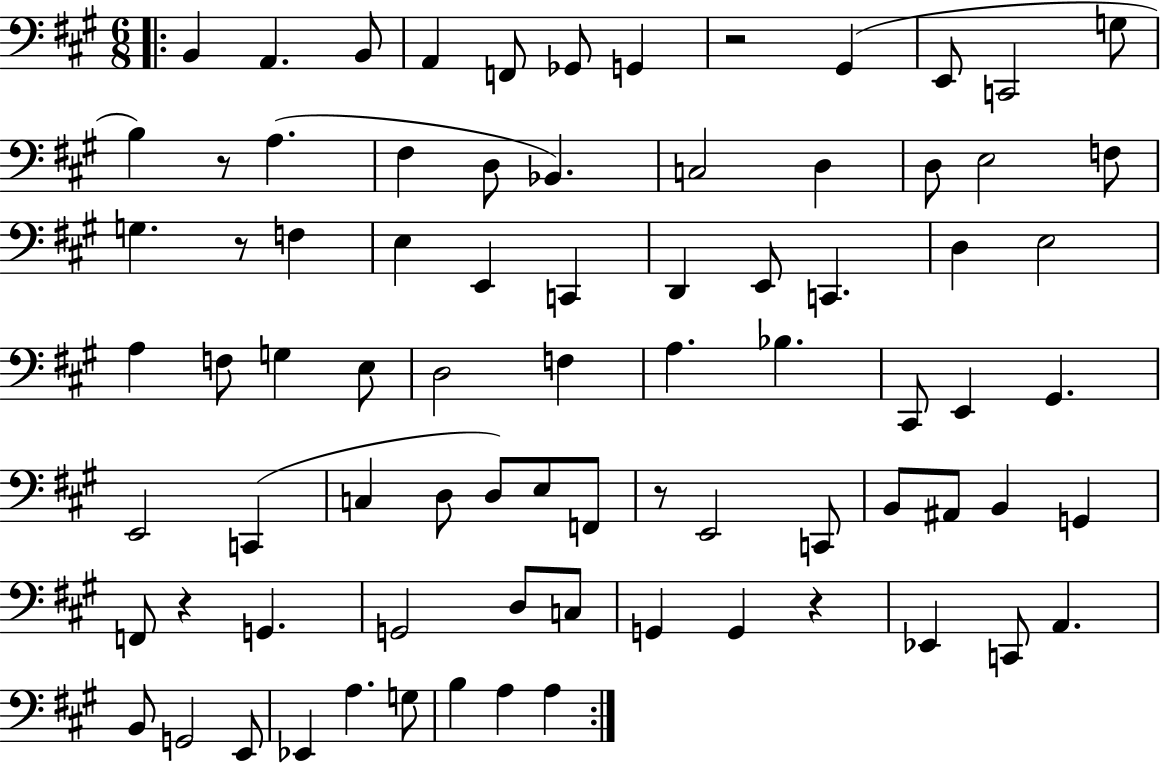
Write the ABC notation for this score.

X:1
T:
M:6/8
L:1/8
K:A clef=bass
|: B,,2 A,,3 B,, | A,,2 =F,, _G,, =G,,2 | z4 (G,,2 | E,, =C,,4 =G, |
B,2) z (A,3 | F,2 D, _B,,3) | =C,4 D,2 | D, E,4 =F, |
=G,3 z =F,2 | E,2 E,,2 =C,,2 | D,,2 E,, =C,,3 | D,2 E,4 |
A,2 =F, =G,2 E, | D,4 =F,2 | A,3 _B,3 | C,, E,,2 G,,3 |
E,,4 (=C,,2 | =C,2 D, D,) E, =F,, | z E,,4 =C,, | B,, ^A,, B,,2 =G,,2 |
=F,, z2 =G,,3 | =G,,4 D, =C, | =G,,2 =G,,2 z2 | _E,,2 =C,, A,,3 |
B,, =G,,4 E,, | _E,,2 A,3 =G, | B,2 A,2 A,2 :|